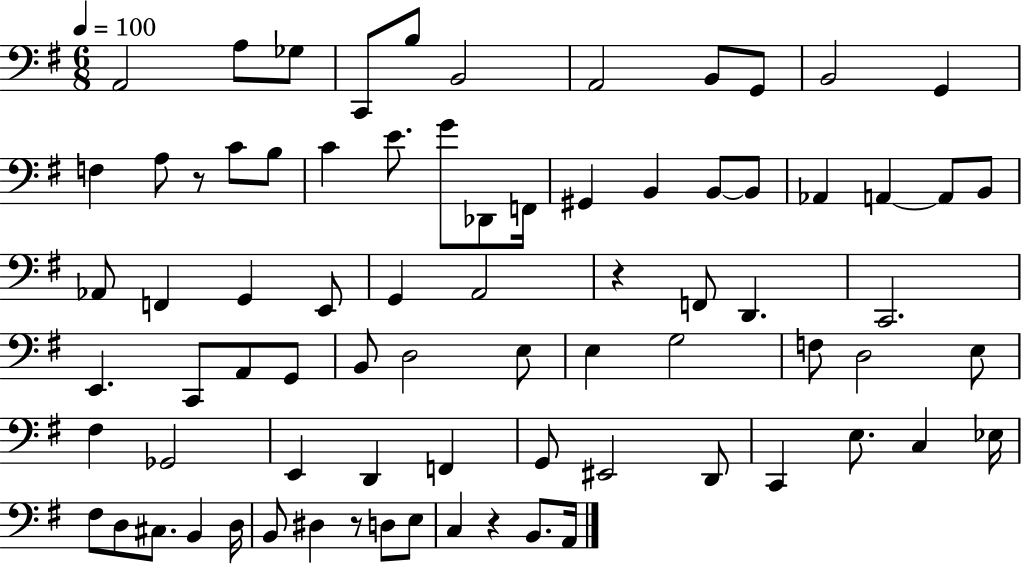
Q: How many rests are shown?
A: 4